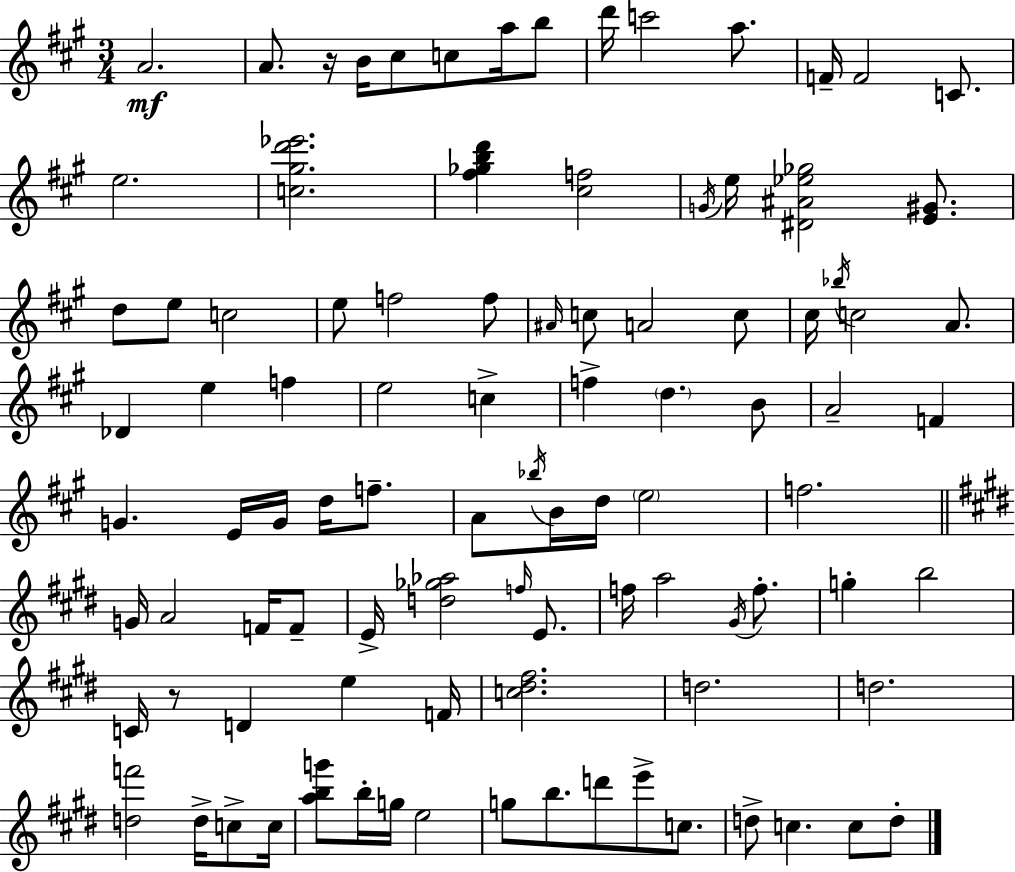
{
  \clef treble
  \numericTimeSignature
  \time 3/4
  \key a \major
  a'2.\mf | a'8. r16 b'16 cis''8 c''8 a''16 b''8 | d'''16 c'''2 a''8. | f'16-- f'2 c'8. | \break e''2. | <c'' gis'' d''' ees'''>2. | <fis'' ges'' b'' d'''>4 <cis'' f''>2 | \acciaccatura { g'16 } e''16 <dis' ais' ees'' ges''>2 <e' gis'>8. | \break d''8 e''8 c''2 | e''8 f''2 f''8 | \grace { ais'16 } c''8 a'2 c''8 | cis''16 \acciaccatura { bes''16 } c''2 a'8. | \break des'4 e''4 f''4 | e''2 c''4-> | f''4-> \parenthesize d''4. b'8 | a'2-- f'4 | \break g'4. e'16 g'16 d''16 f''8.-- | a'8 \acciaccatura { bes''16 } b'16 d''16 \parenthesize e''2 | f''2. | \bar "||" \break \key e \major g'16 a'2 f'16 f'8-- | e'16-> <d'' ges'' aes''>2 \grace { f''16 } e'8. | f''16 a''2 \acciaccatura { gis'16 } f''8.-. | g''4-. b''2 | \break c'16 r8 d'4 e''4 f'16 | <c'' dis'' fis''>2. | d''2. | d''2. | \break <d'' f'''>2 d''16-> c''8-> c''16 | <a'' b'' g'''>8 b''16-. g''16 e''2 | g''8 b''8. d'''8 e'''8-> c''8. | d''8-> c''4. c''8 d''8-. | \break \bar "|."
}